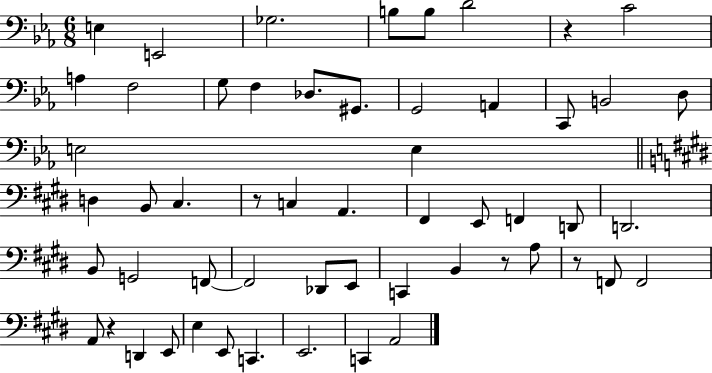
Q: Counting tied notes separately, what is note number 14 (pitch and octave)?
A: G2